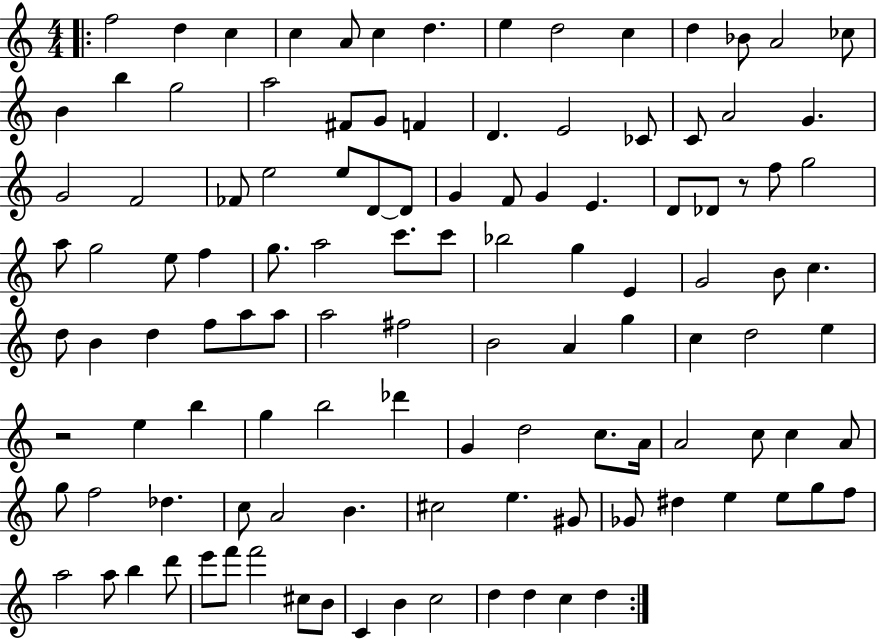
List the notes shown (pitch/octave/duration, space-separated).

F5/h D5/q C5/q C5/q A4/e C5/q D5/q. E5/q D5/h C5/q D5/q Bb4/e A4/h Cb5/e B4/q B5/q G5/h A5/h F#4/e G4/e F4/q D4/q. E4/h Cb4/e C4/e A4/h G4/q. G4/h F4/h Fb4/e E5/h E5/e D4/e D4/e G4/q F4/e G4/q E4/q. D4/e Db4/e R/e F5/e G5/h A5/e G5/h E5/e F5/q G5/e. A5/h C6/e. C6/e Bb5/h G5/q E4/q G4/h B4/e C5/q. D5/e B4/q D5/q F5/e A5/e A5/e A5/h F#5/h B4/h A4/q G5/q C5/q D5/h E5/q R/h E5/q B5/q G5/q B5/h Db6/q G4/q D5/h C5/e. A4/s A4/h C5/e C5/q A4/e G5/e F5/h Db5/q. C5/e A4/h B4/q. C#5/h E5/q. G#4/e Gb4/e D#5/q E5/q E5/e G5/e F5/e A5/h A5/e B5/q D6/e E6/e F6/e F6/h C#5/e B4/e C4/q B4/q C5/h D5/q D5/q C5/q D5/q